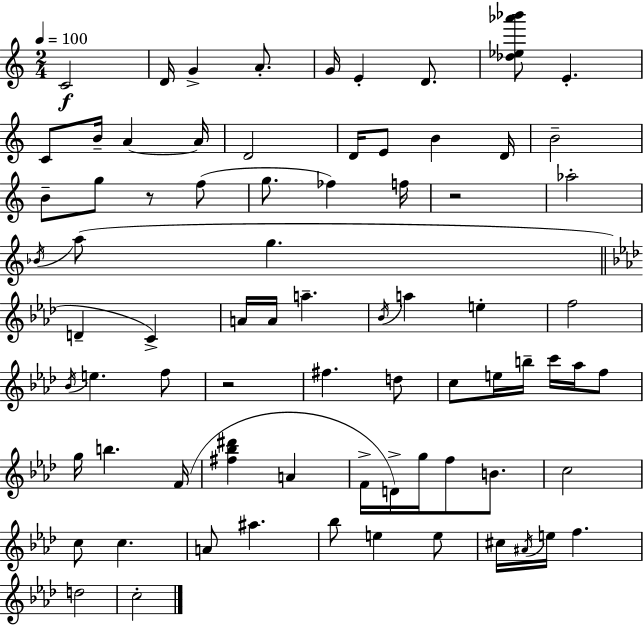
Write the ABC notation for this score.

X:1
T:
M:2/4
L:1/8
Q:1/4=100
K:C
!f!C4 | D/2 !accent!G2 .A3/2 | G/2 .E2 D3/2 | [_d_e_a'_b'] .=E3 |
C !tenuto!B/2 A2- A/2 | D4 | D/2 E B2 D/2 | !tenuto!B4 |
!tenuto!B g z (f | g3/2 _f2) =f/2 | z4 | ._a4 |
{/_B/2} (a g3 ||
K:Ab
!tenuto!=D2 !accent!C2) | =A/2 =A/2 !tenuto!=a3 | {/B/2} =a2 .=e2 | f4 |
{/B/2} =e3 f | z4 | ^f3 =d | c =e/2 !tenuto!=b/2 c'/2 a/2 f |
g/2 =b3 (F/2 | [^fb^d']2 =A2 | !accent!F/2 !accent!=D/2) g/2 f =B3/2 | c4 |
c c3 | =A ^a3 | b =e2 =e | ^c/2 {/^A/2} =e/2 f3 |
=d4 | .c4 |]